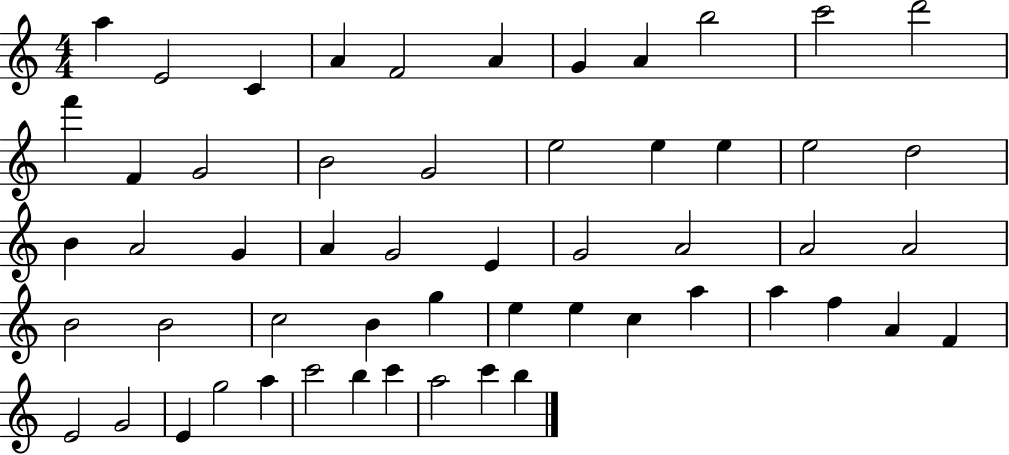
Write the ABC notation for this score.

X:1
T:
M:4/4
L:1/8
K:C
a2 E4 C2 | A2 F4 A2 | G2 A2 b4 | c'4 d'4 |
f'2 F2 G4 | B4 G4 | e4 e2 e2 | e4 d4 |
B2 A4 G2 | A2 G4 E2 | G4 A4 | A4 A4 |
B4 B4 | c4 B2 g2 | e2 e2 c2 a2 | a2 f2 A2 F2 |
E4 G4 | E2 g4 a2 | c'4 b2 c'2 | a4 c'2 b2 |]